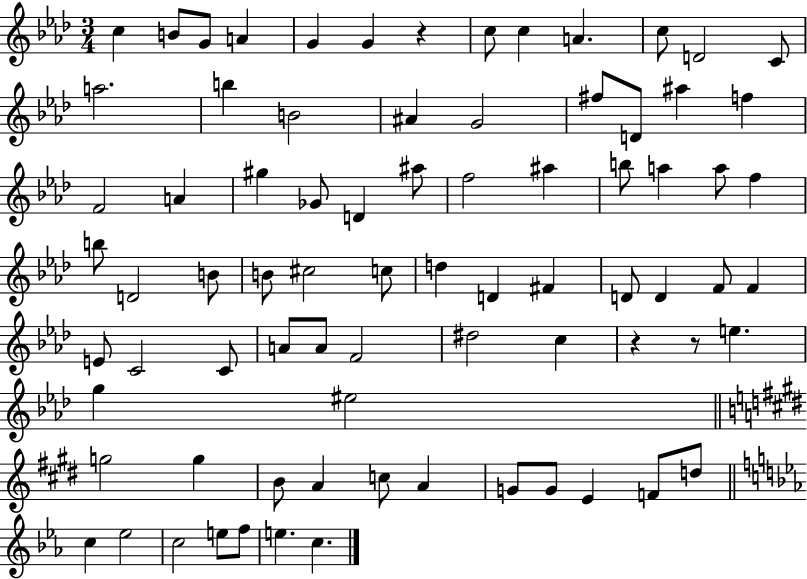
C5/q B4/e G4/e A4/q G4/q G4/q R/q C5/e C5/q A4/q. C5/e D4/h C4/e A5/h. B5/q B4/h A#4/q G4/h F#5/e D4/e A#5/q F5/q F4/h A4/q G#5/q Gb4/e D4/q A#5/e F5/h A#5/q B5/e A5/q A5/e F5/q B5/e D4/h B4/e B4/e C#5/h C5/e D5/q D4/q F#4/q D4/e D4/q F4/e F4/q E4/e C4/h C4/e A4/e A4/e F4/h D#5/h C5/q R/q R/e E5/q. G5/q E#5/h G5/h G5/q B4/e A4/q C5/e A4/q G4/e G4/e E4/q F4/e D5/e C5/q Eb5/h C5/h E5/e F5/e E5/q. C5/q.